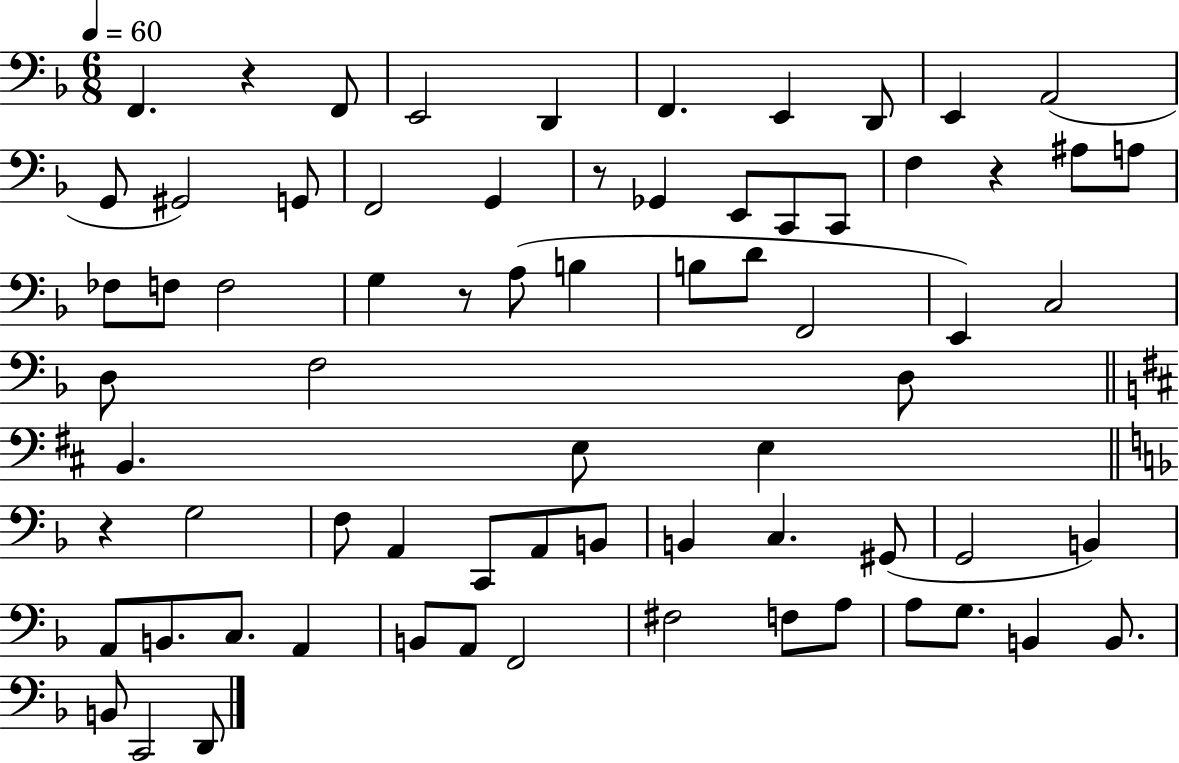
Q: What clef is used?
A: bass